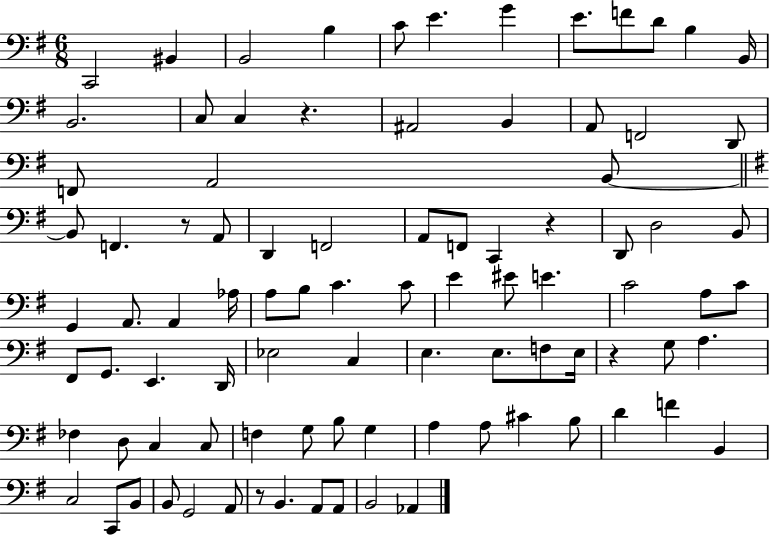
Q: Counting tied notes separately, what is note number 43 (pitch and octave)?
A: E4